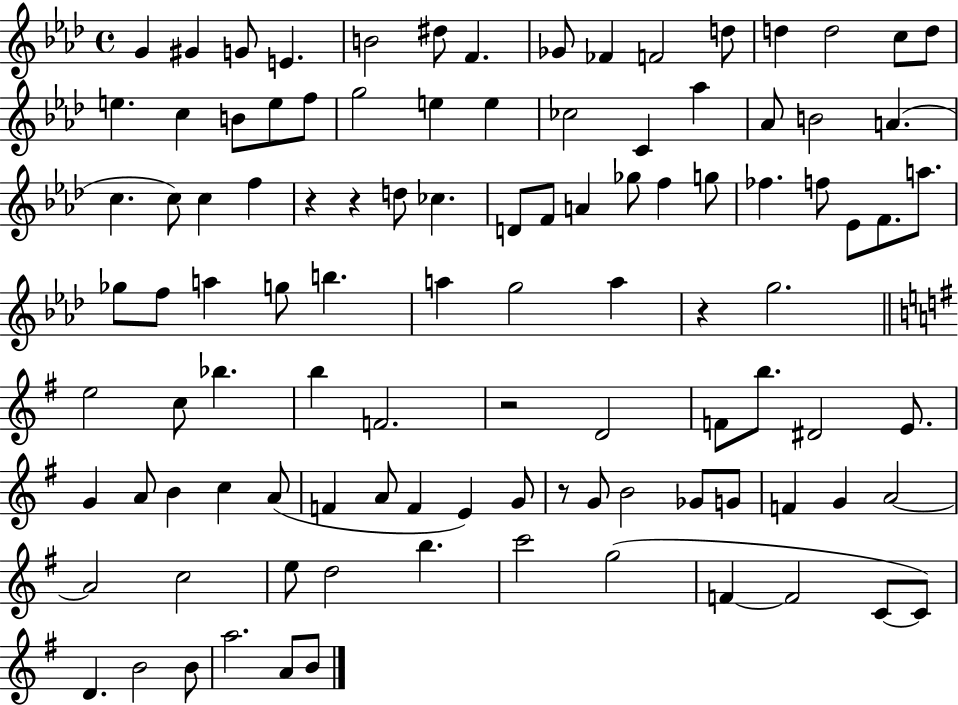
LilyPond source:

{
  \clef treble
  \time 4/4
  \defaultTimeSignature
  \key aes \major
  g'4 gis'4 g'8 e'4. | b'2 dis''8 f'4. | ges'8 fes'4 f'2 d''8 | d''4 d''2 c''8 d''8 | \break e''4. c''4 b'8 e''8 f''8 | g''2 e''4 e''4 | ces''2 c'4 aes''4 | aes'8 b'2 a'4.( | \break c''4. c''8) c''4 f''4 | r4 r4 d''8 ces''4. | d'8 f'8 a'4 ges''8 f''4 g''8 | fes''4. f''8 ees'8 f'8. a''8. | \break ges''8 f''8 a''4 g''8 b''4. | a''4 g''2 a''4 | r4 g''2. | \bar "||" \break \key e \minor e''2 c''8 bes''4. | b''4 f'2. | r2 d'2 | f'8 b''8. dis'2 e'8. | \break g'4 a'8 b'4 c''4 a'8( | f'4 a'8 f'4 e'4) g'8 | r8 g'8 b'2 ges'8 g'8 | f'4 g'4 a'2~ | \break a'2 c''2 | e''8 d''2 b''4. | c'''2 g''2( | f'4~ f'2 c'8~ c'8) | \break d'4. b'2 b'8 | a''2. a'8 b'8 | \bar "|."
}